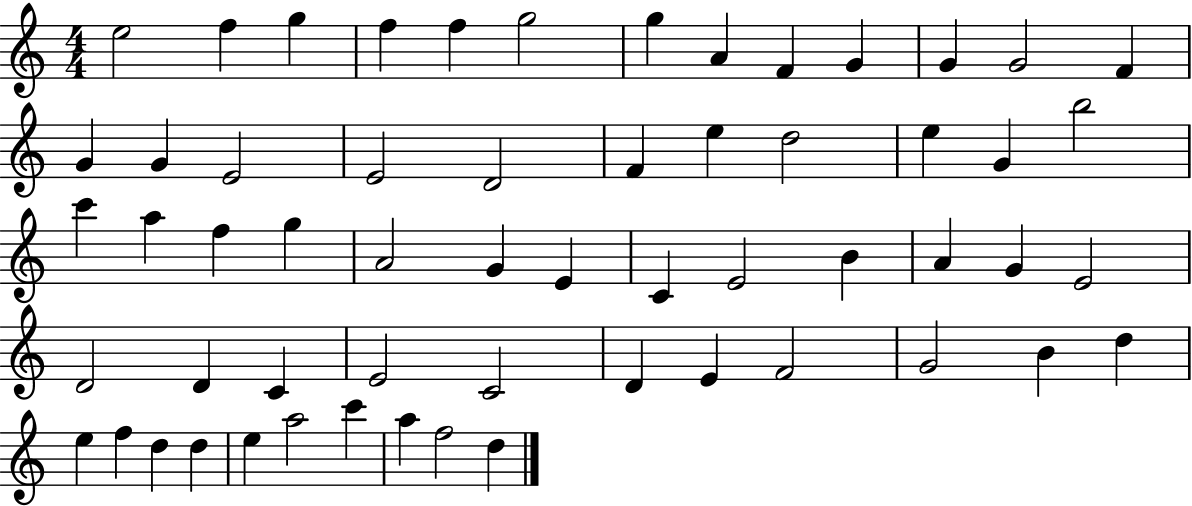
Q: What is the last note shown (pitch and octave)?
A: D5